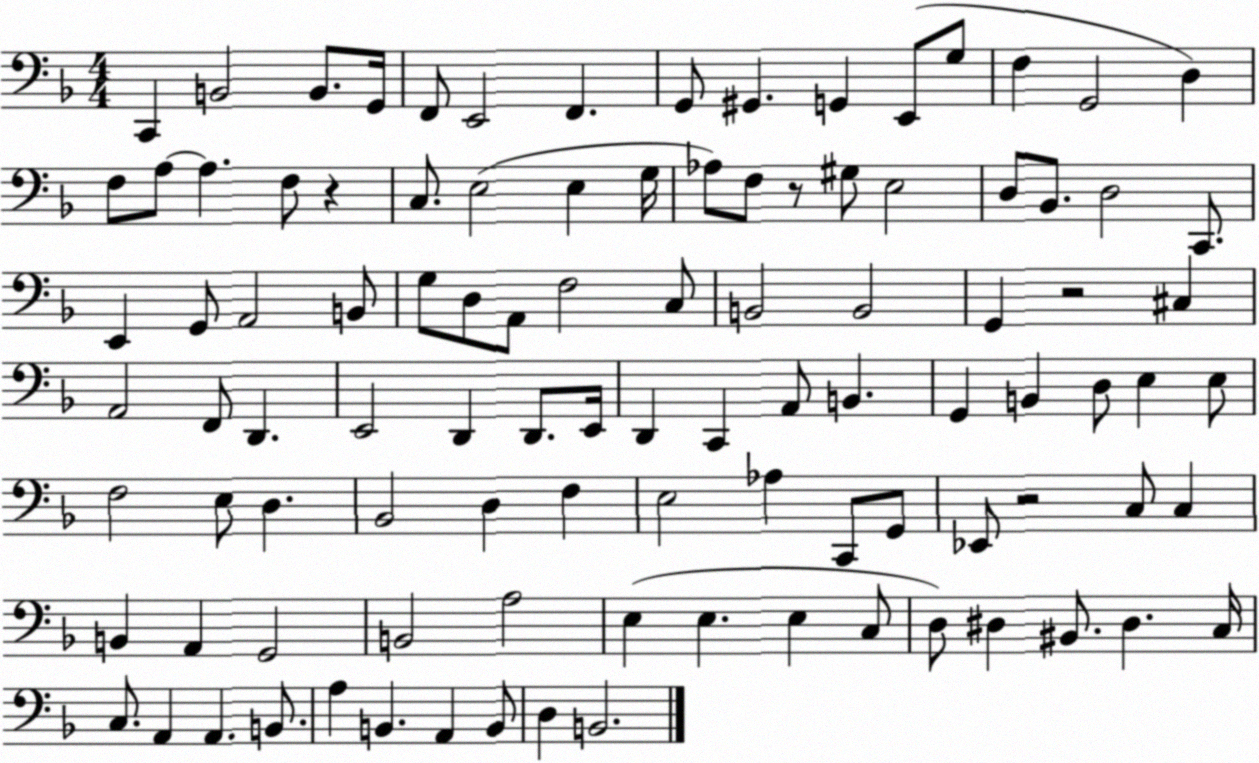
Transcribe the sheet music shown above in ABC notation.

X:1
T:
M:4/4
L:1/8
K:F clef=bass
C,,2 =B,,4 =B,,3/2 G,,/2 | F,, E,,4 F,,3 | G,, ^G,,3 =G,,2 (E,, =G, | F,2 G,,4 D,2) |
F, A,- A,3 F, z2 | C,3/2 (E,4 E,2 G,/2 | _A,) F, z ^G, E,4 | D, B,,3/2 D,4 C,,3/2 |
E,,2 G,, A,,4 =B,, | G, D, A,, F,4 C, | =B,,4 =B,,4 | G,,2 z4 ^C,2 |
A,,4 F,, D,,3 | E,,4 D,,2 D,,3/2 E,,/2 | D,,2 C,,2 A,, =B,,3 | G,,2 =B,,2 D, E,2 E, |
F,4 E, D,3 | B,,4 D,2 F,2 | E,4 _A,2 C,, G,, | _E,, z4 C, C,2 |
=B,,2 A,,2 G,,4 | =B,,4 A,4 | (E,2 E,3 E,2 C, | D,) ^D,2 ^B,,3/2 ^D,3 C,/2 |
C,3/2 A,,2 A,,3 =B,,3/2 | A,2 =B,,3 A,,2 =B,, | D,2 =B,,6 |]